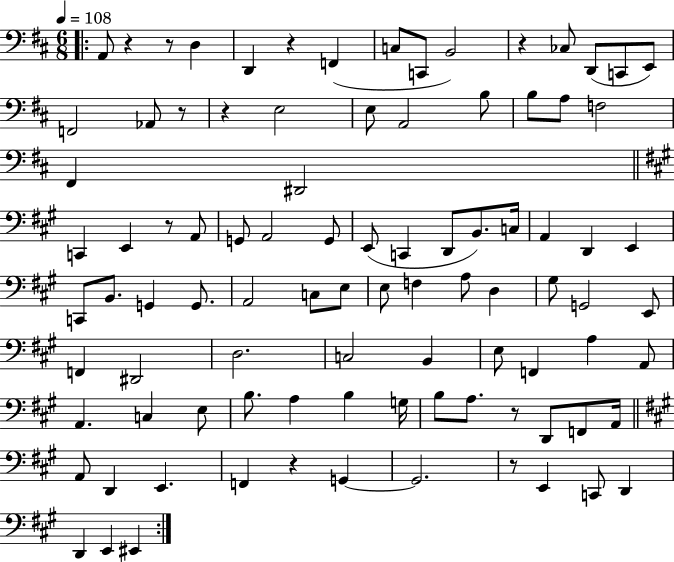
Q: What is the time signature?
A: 6/8